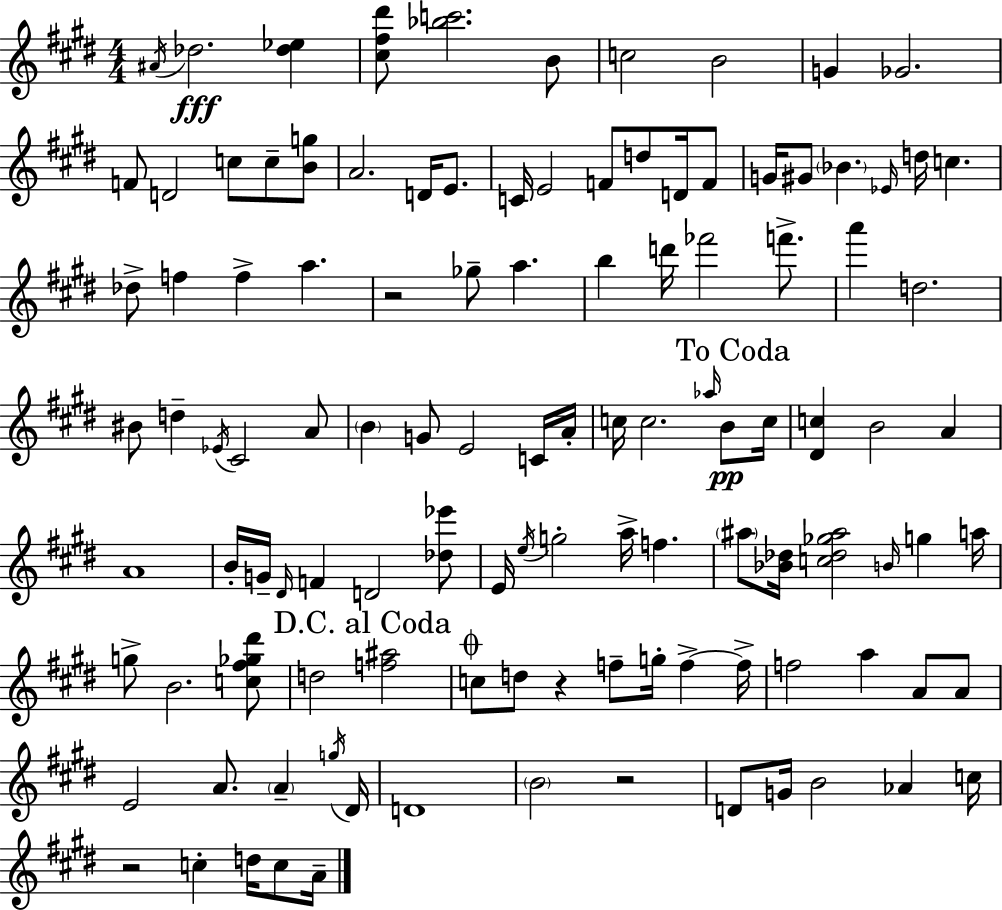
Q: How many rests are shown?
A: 4